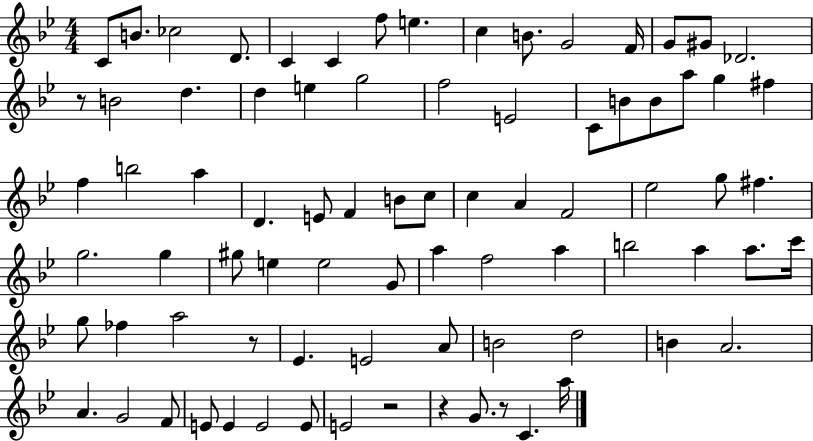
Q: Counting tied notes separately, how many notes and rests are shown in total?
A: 81